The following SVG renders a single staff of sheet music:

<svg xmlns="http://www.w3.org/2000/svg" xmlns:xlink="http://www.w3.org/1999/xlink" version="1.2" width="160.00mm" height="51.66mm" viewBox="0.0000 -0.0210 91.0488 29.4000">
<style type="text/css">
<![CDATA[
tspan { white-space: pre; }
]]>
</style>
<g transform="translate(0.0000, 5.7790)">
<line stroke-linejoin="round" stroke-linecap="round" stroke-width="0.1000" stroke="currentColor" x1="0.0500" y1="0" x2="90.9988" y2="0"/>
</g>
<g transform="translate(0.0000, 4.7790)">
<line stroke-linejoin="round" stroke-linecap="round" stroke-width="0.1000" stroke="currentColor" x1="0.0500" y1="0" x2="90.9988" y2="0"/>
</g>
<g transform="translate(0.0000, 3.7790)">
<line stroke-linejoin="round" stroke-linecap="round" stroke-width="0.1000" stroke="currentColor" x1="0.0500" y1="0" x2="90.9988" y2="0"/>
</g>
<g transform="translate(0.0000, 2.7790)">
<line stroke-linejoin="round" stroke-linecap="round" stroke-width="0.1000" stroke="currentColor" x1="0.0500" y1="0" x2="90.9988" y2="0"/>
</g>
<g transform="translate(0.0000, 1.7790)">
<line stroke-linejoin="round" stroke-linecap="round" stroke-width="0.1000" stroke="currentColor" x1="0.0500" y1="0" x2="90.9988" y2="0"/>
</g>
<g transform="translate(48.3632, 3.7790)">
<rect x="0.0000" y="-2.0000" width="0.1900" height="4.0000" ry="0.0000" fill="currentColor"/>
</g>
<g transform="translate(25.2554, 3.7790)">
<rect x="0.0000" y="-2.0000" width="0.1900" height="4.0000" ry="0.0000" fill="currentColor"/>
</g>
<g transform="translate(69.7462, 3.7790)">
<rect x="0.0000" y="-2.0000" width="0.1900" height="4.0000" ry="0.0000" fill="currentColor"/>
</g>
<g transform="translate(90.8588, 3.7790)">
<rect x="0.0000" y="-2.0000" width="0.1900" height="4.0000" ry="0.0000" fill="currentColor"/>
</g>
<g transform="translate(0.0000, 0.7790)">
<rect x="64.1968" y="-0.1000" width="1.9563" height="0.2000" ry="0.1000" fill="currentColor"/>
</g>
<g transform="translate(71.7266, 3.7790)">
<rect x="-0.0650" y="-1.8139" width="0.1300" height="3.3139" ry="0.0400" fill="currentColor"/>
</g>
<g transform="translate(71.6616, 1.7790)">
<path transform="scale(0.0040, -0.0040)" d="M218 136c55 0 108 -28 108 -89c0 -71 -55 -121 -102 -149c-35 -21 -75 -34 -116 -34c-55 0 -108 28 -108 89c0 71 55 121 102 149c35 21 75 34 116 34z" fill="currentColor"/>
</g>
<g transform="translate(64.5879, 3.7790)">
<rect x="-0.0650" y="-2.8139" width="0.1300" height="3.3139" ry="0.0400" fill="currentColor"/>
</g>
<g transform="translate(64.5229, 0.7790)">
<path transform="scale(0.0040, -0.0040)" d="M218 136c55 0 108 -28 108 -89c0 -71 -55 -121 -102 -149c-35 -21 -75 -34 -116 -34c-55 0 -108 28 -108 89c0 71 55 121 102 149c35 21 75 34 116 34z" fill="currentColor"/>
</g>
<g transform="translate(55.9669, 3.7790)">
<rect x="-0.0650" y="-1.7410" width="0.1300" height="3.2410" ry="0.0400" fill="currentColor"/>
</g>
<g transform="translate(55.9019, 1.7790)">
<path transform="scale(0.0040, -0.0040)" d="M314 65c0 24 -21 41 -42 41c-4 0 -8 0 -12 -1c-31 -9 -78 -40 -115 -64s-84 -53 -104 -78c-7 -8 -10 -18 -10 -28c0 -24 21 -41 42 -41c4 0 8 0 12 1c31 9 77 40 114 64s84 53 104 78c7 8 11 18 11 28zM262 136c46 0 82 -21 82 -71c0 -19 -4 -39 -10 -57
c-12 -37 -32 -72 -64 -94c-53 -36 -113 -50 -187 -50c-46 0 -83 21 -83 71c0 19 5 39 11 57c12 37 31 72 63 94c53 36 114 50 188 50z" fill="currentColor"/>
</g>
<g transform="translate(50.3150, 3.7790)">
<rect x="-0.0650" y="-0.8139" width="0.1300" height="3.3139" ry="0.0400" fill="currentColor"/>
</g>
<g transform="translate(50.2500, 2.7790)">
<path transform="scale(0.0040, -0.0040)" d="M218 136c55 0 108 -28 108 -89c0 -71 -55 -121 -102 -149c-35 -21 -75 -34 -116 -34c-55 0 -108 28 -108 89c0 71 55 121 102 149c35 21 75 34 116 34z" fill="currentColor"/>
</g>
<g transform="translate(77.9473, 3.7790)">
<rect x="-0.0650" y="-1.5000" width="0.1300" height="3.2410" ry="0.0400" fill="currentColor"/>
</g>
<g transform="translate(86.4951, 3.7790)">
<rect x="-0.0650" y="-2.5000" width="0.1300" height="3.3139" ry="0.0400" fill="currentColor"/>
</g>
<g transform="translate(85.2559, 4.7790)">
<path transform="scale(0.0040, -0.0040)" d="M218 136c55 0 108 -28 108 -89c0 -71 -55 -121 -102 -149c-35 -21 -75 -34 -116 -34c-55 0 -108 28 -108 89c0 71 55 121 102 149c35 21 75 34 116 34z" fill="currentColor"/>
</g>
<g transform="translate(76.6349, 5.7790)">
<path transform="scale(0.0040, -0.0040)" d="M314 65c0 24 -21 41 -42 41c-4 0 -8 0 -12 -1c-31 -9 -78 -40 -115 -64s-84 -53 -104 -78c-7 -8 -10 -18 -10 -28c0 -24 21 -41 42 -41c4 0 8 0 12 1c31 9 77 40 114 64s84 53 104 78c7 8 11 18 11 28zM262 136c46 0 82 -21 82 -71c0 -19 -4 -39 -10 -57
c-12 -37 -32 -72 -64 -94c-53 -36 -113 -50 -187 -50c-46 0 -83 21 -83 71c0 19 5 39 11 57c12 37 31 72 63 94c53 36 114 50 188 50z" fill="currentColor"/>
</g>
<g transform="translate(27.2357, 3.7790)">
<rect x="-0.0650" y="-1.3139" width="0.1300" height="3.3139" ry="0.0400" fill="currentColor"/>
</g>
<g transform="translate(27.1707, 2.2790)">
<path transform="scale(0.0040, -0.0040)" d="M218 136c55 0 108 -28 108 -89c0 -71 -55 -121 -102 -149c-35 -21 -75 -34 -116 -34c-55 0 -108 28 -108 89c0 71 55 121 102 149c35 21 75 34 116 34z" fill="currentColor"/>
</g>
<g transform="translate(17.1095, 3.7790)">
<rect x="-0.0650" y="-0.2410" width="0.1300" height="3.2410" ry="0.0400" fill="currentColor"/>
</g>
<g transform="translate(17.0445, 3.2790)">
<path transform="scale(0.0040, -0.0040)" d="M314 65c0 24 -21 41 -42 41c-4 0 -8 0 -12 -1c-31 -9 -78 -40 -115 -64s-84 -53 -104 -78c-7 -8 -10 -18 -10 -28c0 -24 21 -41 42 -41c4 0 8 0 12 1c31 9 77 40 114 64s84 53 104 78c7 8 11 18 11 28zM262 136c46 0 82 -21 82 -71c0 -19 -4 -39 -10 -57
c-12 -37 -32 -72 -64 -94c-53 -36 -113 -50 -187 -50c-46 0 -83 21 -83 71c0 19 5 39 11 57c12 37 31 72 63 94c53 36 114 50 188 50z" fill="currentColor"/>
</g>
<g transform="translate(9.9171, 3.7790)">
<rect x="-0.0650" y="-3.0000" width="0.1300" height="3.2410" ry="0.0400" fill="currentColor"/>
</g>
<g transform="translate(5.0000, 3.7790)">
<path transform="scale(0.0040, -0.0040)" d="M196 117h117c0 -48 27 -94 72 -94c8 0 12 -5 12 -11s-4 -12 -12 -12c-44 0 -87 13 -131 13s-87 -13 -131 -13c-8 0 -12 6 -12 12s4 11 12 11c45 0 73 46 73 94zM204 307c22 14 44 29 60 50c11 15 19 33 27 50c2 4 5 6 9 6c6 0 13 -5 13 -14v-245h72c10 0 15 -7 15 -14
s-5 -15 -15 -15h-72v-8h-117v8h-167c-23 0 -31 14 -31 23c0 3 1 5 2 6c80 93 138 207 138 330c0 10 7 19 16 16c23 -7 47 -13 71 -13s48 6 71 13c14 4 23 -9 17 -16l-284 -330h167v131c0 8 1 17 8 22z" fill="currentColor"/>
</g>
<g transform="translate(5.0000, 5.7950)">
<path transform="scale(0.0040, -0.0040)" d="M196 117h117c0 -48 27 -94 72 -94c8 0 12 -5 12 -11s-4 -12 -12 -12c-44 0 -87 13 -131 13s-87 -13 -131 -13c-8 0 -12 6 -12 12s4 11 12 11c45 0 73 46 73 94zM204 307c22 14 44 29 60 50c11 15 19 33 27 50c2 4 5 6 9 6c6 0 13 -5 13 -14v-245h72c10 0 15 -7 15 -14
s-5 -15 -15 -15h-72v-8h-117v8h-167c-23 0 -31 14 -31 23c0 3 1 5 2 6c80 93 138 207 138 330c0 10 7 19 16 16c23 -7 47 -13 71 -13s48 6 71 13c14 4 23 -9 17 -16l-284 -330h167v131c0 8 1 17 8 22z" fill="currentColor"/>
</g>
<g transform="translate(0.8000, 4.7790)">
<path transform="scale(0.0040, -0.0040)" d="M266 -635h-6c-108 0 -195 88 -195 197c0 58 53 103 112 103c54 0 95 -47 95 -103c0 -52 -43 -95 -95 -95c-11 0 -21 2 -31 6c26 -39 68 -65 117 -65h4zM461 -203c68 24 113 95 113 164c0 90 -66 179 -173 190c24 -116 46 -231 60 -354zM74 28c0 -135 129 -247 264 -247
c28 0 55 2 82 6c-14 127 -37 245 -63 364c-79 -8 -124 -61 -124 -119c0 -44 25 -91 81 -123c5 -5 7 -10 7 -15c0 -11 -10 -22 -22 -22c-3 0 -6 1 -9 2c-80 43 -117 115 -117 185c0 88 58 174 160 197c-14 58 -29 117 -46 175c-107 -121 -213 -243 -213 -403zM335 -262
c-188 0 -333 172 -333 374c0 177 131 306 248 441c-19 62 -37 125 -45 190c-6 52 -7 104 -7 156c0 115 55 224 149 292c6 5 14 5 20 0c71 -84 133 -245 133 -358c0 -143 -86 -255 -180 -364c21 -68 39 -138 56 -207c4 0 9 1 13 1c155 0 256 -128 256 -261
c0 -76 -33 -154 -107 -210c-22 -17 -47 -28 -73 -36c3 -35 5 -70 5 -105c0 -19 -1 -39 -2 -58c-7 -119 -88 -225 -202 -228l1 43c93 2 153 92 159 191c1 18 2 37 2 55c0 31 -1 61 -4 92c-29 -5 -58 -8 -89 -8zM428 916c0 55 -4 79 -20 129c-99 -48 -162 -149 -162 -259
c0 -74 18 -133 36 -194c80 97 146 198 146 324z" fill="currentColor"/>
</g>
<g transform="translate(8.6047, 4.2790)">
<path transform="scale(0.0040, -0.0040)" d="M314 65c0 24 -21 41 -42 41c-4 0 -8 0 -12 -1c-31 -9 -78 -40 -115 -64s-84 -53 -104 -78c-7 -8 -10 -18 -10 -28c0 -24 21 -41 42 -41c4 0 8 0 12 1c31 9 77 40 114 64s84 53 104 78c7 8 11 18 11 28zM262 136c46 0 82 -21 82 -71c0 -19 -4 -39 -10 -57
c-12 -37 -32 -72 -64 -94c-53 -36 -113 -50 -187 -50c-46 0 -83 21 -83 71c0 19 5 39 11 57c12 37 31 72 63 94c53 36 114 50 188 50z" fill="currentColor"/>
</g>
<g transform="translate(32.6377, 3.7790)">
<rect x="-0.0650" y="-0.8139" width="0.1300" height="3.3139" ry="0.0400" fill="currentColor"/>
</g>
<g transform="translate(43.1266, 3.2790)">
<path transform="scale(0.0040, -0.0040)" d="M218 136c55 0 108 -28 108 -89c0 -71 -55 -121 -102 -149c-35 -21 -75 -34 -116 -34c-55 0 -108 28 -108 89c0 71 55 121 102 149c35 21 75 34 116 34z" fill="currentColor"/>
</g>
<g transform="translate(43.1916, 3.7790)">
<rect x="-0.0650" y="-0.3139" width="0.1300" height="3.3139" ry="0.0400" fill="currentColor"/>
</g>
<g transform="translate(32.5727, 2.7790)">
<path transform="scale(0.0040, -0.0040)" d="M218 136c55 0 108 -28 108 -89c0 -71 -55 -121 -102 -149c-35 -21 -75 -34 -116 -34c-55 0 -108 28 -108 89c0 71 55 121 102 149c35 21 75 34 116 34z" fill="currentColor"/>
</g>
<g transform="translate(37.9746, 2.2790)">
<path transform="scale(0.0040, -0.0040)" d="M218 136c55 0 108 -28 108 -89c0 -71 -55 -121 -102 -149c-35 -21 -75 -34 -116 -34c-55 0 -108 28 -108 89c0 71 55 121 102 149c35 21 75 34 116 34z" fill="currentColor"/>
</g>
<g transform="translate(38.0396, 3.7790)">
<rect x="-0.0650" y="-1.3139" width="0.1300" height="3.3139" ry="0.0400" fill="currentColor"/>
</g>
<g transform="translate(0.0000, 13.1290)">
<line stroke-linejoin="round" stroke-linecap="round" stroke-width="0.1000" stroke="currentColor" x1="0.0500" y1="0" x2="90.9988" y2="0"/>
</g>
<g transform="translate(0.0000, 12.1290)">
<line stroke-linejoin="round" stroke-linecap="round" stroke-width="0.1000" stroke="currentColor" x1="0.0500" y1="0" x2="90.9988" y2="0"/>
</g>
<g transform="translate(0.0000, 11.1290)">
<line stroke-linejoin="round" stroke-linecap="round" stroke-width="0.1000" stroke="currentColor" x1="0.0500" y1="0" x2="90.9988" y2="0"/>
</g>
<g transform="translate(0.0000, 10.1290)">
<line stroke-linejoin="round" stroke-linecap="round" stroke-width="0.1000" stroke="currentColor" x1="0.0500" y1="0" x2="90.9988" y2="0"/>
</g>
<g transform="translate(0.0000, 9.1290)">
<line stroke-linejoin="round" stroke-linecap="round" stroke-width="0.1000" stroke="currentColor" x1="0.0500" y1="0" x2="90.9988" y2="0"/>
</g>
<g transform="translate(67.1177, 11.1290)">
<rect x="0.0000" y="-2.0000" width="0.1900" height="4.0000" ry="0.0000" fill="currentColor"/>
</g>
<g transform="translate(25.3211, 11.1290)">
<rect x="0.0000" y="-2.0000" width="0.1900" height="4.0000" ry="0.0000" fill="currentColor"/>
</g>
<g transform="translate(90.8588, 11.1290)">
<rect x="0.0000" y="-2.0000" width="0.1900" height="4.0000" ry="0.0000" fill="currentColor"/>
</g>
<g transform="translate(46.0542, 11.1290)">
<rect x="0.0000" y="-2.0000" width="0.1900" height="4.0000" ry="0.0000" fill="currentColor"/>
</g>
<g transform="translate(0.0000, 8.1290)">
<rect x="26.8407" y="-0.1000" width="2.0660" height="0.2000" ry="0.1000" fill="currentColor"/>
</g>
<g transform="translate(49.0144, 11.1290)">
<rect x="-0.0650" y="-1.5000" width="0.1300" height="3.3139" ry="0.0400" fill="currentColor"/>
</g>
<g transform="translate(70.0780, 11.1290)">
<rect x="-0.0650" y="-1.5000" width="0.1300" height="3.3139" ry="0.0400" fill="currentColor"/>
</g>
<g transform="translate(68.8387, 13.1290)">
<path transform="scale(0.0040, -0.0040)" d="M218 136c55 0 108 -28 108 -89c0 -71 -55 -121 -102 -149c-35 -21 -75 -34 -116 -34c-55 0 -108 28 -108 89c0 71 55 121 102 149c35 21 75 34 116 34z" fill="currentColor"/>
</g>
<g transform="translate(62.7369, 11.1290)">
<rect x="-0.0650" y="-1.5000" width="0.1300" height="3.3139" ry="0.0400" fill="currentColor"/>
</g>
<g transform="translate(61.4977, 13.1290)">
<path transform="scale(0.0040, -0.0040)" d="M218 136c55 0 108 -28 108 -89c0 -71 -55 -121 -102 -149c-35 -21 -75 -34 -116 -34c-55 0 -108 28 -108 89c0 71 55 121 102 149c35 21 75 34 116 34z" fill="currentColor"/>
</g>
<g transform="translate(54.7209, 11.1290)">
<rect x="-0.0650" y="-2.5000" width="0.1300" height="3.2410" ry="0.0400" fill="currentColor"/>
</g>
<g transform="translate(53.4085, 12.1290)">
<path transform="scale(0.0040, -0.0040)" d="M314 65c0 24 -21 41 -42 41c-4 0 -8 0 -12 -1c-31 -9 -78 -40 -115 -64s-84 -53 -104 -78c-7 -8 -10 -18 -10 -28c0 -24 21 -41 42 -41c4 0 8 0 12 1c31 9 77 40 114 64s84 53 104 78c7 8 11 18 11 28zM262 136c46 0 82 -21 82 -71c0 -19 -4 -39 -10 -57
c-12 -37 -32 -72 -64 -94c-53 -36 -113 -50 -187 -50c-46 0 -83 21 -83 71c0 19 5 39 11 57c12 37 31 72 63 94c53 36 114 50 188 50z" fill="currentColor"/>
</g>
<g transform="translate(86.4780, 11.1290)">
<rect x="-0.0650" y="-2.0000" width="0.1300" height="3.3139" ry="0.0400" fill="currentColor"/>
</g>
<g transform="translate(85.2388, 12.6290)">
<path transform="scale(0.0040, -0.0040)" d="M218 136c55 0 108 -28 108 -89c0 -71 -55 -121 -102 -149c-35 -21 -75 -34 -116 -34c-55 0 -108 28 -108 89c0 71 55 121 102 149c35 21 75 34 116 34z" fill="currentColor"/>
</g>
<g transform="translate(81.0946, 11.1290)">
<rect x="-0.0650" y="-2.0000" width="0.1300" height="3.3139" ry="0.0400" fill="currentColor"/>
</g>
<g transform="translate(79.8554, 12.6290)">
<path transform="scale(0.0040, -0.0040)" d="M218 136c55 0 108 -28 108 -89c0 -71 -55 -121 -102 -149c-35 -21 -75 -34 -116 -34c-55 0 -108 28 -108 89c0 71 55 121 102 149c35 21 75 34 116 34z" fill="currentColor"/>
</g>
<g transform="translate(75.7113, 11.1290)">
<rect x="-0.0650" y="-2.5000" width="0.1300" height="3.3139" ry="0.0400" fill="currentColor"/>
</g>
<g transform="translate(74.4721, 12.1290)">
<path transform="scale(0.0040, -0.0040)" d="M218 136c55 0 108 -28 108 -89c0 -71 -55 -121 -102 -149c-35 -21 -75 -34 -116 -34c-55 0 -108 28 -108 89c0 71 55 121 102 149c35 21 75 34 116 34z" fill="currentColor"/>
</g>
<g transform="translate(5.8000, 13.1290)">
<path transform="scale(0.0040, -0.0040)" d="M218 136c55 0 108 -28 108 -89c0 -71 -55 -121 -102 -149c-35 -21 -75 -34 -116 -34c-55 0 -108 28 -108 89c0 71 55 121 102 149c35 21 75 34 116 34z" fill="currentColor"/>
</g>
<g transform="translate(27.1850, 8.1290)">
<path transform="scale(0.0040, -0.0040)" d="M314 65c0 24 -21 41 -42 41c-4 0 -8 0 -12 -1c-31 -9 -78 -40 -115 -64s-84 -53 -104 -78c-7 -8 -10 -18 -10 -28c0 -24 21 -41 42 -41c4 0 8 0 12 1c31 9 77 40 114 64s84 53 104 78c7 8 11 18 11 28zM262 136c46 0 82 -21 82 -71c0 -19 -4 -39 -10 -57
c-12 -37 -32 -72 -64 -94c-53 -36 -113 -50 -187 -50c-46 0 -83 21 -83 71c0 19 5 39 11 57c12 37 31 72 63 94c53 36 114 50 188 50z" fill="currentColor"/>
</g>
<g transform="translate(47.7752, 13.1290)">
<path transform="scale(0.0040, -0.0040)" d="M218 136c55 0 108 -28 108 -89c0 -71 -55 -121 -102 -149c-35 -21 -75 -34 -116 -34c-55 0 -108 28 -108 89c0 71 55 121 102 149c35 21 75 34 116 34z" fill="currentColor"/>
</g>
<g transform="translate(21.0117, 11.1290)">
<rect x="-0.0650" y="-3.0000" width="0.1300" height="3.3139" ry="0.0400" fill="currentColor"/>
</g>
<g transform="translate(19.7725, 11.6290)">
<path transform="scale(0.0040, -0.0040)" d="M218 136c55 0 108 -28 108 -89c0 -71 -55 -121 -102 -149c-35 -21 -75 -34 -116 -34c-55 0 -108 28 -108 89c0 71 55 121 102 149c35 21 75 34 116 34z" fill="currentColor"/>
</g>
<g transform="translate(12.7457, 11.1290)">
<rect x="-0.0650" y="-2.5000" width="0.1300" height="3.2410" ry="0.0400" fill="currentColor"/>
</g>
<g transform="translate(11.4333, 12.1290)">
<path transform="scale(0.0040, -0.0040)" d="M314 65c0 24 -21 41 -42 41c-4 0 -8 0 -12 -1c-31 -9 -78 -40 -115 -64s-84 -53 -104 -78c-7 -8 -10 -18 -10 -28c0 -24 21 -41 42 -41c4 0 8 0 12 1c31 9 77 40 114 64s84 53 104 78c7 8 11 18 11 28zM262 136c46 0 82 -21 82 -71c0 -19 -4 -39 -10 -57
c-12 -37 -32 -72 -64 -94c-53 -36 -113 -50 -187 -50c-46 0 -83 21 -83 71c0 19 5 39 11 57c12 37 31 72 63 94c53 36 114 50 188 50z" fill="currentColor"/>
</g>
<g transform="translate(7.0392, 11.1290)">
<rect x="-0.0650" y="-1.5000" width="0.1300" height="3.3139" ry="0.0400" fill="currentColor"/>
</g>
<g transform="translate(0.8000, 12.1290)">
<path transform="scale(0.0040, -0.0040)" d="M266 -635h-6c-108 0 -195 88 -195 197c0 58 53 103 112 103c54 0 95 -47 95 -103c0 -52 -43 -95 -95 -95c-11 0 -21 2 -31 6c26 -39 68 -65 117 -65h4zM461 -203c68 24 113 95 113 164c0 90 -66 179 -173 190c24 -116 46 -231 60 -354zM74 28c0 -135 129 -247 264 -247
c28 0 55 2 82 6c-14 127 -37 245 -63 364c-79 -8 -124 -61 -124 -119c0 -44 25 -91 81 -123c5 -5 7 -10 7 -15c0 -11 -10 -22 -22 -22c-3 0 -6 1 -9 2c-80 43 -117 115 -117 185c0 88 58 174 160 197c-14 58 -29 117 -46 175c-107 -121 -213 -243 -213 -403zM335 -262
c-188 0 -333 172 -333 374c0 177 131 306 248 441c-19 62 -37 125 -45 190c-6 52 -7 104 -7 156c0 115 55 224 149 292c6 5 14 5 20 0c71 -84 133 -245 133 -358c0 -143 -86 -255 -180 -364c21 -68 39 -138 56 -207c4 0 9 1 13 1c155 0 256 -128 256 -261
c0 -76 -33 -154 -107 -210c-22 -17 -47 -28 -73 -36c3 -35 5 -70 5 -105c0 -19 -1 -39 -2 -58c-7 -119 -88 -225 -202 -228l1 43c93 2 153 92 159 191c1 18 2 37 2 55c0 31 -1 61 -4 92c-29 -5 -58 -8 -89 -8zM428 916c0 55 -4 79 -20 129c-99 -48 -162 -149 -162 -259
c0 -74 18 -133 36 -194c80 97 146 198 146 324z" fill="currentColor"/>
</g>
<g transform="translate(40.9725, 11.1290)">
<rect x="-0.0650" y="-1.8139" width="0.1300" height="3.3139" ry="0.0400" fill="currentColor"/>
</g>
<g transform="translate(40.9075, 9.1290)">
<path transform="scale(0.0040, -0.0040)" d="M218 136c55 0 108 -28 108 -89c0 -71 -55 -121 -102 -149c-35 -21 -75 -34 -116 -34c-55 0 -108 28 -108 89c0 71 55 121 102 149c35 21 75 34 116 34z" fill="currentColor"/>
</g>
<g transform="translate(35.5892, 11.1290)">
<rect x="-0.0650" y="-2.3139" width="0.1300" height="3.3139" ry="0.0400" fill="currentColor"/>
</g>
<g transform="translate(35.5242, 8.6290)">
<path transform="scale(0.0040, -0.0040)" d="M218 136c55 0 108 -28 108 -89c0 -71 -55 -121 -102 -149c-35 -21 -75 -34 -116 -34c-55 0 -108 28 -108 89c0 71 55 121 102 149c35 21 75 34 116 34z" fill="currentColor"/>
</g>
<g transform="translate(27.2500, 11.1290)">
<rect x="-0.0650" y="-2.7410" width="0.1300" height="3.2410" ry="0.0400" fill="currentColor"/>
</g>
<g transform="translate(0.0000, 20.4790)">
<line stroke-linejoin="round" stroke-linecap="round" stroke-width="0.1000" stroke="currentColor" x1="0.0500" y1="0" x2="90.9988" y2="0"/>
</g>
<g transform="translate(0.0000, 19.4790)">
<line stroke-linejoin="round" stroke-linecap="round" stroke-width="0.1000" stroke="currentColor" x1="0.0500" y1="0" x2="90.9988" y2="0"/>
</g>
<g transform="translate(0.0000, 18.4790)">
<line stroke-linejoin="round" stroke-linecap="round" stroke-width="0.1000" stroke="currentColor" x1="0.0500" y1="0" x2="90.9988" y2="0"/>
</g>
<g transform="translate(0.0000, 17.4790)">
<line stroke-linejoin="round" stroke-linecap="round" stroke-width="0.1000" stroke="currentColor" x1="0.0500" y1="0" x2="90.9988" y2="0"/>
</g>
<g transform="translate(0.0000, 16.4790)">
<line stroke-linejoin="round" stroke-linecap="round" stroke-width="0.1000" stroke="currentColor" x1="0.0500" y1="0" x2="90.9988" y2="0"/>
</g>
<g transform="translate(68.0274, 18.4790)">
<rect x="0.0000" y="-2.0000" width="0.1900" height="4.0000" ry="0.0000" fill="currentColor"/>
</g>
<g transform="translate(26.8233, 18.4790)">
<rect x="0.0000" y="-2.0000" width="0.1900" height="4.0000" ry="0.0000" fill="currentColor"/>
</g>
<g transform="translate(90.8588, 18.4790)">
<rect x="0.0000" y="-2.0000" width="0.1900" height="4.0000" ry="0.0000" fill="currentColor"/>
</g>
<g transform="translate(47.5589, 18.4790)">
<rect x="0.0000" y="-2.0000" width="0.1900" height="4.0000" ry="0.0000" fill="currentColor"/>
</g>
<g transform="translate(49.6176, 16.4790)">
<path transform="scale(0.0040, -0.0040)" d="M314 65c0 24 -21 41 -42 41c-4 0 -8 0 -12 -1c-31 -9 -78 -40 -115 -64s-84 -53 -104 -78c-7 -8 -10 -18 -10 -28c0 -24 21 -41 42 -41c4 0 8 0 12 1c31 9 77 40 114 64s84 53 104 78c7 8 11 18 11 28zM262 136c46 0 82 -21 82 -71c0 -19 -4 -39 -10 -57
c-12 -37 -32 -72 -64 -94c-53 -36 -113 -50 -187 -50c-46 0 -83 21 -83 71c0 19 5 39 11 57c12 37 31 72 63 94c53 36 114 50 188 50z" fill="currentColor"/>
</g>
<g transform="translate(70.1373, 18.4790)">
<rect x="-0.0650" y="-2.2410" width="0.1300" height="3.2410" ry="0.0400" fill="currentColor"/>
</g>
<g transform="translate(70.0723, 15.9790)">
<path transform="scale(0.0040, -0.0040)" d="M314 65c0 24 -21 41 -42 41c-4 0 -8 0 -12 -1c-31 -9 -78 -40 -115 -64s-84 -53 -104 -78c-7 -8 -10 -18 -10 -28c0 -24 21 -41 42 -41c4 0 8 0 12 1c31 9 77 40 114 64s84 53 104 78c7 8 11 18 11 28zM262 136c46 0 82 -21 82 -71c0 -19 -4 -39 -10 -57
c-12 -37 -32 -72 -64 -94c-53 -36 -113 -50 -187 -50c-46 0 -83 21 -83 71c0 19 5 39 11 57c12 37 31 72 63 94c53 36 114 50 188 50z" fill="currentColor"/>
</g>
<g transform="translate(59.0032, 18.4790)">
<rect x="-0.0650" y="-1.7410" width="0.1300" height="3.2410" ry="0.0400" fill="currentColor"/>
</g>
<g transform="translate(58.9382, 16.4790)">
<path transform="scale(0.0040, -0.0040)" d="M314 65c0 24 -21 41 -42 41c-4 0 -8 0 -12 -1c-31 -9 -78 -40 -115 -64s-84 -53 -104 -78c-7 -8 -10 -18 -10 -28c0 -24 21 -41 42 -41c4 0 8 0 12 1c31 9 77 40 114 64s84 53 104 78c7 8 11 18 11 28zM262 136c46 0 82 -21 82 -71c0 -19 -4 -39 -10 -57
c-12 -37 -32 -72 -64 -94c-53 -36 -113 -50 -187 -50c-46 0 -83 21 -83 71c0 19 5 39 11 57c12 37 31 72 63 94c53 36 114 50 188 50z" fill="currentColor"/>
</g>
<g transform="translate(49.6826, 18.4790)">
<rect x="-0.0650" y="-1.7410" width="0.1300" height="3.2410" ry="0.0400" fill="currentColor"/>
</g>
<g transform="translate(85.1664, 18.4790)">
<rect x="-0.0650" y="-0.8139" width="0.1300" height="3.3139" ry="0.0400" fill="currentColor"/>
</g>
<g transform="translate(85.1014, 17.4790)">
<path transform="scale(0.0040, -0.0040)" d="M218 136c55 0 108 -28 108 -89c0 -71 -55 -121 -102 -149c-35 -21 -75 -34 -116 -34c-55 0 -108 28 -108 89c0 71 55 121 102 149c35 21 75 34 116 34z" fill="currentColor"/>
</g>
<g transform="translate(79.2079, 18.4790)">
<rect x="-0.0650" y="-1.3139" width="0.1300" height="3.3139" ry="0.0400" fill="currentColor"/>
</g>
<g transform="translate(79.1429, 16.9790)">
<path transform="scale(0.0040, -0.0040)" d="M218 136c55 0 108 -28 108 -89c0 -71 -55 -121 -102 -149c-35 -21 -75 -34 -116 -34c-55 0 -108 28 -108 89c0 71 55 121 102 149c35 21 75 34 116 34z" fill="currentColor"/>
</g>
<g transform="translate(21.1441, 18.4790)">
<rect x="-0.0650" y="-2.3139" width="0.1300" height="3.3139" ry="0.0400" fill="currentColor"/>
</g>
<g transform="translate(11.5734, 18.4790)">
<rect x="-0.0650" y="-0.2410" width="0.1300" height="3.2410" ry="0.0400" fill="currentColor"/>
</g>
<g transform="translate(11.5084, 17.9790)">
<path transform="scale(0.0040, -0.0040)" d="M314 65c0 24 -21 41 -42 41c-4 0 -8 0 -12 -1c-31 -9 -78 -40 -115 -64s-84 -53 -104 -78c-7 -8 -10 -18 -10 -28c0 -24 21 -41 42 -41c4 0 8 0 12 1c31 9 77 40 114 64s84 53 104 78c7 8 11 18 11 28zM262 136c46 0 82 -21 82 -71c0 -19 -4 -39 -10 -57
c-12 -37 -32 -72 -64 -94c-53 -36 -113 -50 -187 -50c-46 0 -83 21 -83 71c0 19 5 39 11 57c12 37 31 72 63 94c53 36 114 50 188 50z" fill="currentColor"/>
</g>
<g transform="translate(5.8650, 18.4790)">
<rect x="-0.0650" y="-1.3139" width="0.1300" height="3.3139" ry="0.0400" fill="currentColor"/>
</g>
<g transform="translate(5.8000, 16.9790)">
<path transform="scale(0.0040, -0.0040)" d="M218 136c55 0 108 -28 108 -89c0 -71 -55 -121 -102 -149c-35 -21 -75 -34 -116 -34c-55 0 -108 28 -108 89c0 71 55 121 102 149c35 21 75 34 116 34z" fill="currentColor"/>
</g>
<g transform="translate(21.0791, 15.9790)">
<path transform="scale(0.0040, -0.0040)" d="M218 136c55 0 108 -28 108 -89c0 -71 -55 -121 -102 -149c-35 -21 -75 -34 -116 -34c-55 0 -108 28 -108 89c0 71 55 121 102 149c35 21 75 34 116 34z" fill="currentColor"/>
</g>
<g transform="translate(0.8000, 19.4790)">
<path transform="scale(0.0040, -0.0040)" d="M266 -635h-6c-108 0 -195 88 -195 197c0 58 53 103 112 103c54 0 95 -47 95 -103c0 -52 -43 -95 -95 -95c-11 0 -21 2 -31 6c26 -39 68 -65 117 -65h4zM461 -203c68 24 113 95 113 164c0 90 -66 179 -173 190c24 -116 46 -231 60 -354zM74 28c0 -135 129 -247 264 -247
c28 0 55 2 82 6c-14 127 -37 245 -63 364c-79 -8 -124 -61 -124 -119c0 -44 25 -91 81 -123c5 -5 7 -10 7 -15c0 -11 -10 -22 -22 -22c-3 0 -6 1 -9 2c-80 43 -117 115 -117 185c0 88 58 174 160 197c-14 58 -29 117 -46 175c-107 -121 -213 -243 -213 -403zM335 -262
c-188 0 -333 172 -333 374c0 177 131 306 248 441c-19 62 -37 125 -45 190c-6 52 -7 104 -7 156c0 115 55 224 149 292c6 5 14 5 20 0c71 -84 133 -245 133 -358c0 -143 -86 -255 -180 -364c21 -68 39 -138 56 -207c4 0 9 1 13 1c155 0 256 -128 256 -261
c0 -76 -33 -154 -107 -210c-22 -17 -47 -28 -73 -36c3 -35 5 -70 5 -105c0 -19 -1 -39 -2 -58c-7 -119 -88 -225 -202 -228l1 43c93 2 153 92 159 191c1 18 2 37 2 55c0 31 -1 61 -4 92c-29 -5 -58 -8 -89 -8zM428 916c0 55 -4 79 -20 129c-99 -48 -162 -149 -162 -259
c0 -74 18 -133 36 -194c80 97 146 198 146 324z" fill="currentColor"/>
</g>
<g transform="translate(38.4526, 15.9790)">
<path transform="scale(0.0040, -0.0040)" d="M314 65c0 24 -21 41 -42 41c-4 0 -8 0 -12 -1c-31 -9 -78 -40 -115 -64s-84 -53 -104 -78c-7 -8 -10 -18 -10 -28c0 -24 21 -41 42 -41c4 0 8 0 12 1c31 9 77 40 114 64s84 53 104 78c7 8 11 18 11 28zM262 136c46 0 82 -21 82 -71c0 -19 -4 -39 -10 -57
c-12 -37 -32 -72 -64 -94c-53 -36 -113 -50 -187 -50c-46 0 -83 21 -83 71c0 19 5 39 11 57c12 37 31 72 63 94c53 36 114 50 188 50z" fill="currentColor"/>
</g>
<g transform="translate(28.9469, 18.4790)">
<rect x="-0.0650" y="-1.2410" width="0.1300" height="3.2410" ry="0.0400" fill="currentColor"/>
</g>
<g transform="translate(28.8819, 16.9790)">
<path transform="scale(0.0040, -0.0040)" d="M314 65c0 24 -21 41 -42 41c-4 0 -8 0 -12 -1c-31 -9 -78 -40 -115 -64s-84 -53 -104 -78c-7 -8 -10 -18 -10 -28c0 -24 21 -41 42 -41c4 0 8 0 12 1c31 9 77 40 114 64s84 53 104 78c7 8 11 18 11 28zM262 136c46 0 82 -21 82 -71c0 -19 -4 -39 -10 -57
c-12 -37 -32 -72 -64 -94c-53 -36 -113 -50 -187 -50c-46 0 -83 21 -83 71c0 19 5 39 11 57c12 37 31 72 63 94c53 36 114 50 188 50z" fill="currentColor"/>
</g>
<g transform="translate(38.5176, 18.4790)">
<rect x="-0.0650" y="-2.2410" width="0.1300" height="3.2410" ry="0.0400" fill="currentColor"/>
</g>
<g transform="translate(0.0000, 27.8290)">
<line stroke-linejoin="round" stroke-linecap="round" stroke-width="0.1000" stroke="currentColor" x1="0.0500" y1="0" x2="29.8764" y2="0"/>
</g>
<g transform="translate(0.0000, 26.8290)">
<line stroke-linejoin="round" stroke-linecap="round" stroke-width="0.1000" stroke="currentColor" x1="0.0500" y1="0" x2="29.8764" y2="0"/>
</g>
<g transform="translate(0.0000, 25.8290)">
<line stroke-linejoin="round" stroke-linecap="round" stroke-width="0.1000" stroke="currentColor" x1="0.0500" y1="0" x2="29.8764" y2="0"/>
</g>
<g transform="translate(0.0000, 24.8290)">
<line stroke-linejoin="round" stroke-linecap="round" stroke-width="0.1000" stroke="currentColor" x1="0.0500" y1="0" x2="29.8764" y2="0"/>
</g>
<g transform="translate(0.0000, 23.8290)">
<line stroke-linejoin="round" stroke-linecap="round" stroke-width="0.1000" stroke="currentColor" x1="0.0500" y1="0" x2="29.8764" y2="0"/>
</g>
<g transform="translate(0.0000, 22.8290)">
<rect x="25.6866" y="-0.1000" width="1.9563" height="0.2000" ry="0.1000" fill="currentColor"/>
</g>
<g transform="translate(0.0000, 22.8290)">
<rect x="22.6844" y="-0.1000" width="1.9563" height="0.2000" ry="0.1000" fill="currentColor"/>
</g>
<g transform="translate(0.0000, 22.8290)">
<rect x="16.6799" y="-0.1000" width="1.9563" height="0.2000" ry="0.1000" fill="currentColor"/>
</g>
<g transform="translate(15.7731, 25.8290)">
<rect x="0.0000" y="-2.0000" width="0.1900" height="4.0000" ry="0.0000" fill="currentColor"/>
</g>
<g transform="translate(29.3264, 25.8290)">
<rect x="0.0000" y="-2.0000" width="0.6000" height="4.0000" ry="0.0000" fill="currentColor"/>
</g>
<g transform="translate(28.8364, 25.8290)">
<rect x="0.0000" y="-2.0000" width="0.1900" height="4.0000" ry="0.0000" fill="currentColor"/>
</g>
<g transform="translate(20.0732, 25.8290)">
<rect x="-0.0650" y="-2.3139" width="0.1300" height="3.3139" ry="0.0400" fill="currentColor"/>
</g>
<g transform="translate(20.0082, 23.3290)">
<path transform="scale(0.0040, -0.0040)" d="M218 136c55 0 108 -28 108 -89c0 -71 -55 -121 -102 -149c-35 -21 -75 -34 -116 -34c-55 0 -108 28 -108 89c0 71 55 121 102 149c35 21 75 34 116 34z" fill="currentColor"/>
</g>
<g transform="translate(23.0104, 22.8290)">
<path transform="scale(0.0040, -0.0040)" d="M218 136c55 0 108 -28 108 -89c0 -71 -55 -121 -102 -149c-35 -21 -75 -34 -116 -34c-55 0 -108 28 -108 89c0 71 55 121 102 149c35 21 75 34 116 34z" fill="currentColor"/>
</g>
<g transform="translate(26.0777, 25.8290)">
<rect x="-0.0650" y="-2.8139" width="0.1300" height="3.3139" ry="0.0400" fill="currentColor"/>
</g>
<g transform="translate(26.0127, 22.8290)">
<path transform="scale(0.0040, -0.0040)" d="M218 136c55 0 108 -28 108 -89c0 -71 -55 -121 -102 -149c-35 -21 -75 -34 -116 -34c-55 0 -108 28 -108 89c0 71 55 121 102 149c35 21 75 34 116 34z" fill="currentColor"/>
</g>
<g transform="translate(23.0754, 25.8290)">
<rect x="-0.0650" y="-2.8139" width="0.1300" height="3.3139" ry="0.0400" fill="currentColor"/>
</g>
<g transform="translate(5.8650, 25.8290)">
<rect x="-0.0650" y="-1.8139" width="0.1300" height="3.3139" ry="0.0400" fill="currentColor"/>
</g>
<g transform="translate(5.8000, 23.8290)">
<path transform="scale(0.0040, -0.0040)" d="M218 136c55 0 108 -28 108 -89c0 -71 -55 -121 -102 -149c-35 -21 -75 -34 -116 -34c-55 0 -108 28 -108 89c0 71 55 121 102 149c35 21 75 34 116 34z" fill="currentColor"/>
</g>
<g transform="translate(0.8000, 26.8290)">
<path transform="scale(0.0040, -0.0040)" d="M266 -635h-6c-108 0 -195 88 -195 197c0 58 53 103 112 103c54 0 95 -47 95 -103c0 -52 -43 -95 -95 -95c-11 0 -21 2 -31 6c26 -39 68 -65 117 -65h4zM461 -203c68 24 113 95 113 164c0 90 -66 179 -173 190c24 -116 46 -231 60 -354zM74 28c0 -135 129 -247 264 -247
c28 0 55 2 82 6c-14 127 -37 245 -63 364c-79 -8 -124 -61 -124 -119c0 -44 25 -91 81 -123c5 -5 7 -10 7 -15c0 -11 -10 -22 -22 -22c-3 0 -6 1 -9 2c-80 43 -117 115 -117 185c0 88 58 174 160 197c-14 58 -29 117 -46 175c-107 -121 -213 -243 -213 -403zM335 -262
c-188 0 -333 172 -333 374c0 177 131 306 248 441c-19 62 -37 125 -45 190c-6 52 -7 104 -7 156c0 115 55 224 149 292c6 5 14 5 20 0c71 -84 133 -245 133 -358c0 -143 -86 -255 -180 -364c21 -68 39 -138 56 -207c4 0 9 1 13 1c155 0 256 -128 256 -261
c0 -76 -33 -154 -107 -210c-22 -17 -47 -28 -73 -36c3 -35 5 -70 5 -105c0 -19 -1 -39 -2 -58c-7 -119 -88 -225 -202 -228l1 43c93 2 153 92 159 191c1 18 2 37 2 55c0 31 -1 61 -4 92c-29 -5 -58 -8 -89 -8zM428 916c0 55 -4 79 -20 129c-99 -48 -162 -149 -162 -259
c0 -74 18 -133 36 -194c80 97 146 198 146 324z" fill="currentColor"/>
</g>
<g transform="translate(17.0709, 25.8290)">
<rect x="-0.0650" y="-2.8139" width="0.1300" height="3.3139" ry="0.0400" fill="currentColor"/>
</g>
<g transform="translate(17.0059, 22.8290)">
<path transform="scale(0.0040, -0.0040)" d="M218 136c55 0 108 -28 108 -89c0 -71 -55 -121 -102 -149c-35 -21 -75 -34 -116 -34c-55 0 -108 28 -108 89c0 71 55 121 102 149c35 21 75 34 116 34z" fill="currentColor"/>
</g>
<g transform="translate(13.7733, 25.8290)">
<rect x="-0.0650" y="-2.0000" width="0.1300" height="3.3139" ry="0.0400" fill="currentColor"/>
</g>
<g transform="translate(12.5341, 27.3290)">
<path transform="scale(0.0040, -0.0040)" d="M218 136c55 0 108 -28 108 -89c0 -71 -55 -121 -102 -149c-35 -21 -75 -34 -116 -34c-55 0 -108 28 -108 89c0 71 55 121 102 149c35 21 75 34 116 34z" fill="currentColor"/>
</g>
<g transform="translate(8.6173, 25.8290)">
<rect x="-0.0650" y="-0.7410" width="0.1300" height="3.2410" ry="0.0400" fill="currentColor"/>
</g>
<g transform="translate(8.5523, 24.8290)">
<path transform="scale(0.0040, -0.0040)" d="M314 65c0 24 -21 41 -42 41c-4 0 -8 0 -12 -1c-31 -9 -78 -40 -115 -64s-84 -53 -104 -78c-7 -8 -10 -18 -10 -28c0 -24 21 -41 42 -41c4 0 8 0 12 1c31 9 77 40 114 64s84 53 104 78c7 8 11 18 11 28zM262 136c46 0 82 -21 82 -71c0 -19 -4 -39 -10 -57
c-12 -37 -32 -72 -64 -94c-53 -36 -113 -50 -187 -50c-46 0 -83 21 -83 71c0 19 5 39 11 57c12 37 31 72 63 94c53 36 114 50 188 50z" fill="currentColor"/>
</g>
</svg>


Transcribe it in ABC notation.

X:1
T:
M:4/4
L:1/8
K:C
A4 c4 | e2 d2 e2 c2 | d2 f4 a2 | f2 E4 G2 |
E2 G4 A2 | a4 g2 f2 | E2 G4 E2 | E2 G2 F2 F2 |
e2 c4 g2 | e4 g4 | f4 f4 | g4 e2 d2 |
f2 d4 F2 | a2 g2 a2 a2 |]